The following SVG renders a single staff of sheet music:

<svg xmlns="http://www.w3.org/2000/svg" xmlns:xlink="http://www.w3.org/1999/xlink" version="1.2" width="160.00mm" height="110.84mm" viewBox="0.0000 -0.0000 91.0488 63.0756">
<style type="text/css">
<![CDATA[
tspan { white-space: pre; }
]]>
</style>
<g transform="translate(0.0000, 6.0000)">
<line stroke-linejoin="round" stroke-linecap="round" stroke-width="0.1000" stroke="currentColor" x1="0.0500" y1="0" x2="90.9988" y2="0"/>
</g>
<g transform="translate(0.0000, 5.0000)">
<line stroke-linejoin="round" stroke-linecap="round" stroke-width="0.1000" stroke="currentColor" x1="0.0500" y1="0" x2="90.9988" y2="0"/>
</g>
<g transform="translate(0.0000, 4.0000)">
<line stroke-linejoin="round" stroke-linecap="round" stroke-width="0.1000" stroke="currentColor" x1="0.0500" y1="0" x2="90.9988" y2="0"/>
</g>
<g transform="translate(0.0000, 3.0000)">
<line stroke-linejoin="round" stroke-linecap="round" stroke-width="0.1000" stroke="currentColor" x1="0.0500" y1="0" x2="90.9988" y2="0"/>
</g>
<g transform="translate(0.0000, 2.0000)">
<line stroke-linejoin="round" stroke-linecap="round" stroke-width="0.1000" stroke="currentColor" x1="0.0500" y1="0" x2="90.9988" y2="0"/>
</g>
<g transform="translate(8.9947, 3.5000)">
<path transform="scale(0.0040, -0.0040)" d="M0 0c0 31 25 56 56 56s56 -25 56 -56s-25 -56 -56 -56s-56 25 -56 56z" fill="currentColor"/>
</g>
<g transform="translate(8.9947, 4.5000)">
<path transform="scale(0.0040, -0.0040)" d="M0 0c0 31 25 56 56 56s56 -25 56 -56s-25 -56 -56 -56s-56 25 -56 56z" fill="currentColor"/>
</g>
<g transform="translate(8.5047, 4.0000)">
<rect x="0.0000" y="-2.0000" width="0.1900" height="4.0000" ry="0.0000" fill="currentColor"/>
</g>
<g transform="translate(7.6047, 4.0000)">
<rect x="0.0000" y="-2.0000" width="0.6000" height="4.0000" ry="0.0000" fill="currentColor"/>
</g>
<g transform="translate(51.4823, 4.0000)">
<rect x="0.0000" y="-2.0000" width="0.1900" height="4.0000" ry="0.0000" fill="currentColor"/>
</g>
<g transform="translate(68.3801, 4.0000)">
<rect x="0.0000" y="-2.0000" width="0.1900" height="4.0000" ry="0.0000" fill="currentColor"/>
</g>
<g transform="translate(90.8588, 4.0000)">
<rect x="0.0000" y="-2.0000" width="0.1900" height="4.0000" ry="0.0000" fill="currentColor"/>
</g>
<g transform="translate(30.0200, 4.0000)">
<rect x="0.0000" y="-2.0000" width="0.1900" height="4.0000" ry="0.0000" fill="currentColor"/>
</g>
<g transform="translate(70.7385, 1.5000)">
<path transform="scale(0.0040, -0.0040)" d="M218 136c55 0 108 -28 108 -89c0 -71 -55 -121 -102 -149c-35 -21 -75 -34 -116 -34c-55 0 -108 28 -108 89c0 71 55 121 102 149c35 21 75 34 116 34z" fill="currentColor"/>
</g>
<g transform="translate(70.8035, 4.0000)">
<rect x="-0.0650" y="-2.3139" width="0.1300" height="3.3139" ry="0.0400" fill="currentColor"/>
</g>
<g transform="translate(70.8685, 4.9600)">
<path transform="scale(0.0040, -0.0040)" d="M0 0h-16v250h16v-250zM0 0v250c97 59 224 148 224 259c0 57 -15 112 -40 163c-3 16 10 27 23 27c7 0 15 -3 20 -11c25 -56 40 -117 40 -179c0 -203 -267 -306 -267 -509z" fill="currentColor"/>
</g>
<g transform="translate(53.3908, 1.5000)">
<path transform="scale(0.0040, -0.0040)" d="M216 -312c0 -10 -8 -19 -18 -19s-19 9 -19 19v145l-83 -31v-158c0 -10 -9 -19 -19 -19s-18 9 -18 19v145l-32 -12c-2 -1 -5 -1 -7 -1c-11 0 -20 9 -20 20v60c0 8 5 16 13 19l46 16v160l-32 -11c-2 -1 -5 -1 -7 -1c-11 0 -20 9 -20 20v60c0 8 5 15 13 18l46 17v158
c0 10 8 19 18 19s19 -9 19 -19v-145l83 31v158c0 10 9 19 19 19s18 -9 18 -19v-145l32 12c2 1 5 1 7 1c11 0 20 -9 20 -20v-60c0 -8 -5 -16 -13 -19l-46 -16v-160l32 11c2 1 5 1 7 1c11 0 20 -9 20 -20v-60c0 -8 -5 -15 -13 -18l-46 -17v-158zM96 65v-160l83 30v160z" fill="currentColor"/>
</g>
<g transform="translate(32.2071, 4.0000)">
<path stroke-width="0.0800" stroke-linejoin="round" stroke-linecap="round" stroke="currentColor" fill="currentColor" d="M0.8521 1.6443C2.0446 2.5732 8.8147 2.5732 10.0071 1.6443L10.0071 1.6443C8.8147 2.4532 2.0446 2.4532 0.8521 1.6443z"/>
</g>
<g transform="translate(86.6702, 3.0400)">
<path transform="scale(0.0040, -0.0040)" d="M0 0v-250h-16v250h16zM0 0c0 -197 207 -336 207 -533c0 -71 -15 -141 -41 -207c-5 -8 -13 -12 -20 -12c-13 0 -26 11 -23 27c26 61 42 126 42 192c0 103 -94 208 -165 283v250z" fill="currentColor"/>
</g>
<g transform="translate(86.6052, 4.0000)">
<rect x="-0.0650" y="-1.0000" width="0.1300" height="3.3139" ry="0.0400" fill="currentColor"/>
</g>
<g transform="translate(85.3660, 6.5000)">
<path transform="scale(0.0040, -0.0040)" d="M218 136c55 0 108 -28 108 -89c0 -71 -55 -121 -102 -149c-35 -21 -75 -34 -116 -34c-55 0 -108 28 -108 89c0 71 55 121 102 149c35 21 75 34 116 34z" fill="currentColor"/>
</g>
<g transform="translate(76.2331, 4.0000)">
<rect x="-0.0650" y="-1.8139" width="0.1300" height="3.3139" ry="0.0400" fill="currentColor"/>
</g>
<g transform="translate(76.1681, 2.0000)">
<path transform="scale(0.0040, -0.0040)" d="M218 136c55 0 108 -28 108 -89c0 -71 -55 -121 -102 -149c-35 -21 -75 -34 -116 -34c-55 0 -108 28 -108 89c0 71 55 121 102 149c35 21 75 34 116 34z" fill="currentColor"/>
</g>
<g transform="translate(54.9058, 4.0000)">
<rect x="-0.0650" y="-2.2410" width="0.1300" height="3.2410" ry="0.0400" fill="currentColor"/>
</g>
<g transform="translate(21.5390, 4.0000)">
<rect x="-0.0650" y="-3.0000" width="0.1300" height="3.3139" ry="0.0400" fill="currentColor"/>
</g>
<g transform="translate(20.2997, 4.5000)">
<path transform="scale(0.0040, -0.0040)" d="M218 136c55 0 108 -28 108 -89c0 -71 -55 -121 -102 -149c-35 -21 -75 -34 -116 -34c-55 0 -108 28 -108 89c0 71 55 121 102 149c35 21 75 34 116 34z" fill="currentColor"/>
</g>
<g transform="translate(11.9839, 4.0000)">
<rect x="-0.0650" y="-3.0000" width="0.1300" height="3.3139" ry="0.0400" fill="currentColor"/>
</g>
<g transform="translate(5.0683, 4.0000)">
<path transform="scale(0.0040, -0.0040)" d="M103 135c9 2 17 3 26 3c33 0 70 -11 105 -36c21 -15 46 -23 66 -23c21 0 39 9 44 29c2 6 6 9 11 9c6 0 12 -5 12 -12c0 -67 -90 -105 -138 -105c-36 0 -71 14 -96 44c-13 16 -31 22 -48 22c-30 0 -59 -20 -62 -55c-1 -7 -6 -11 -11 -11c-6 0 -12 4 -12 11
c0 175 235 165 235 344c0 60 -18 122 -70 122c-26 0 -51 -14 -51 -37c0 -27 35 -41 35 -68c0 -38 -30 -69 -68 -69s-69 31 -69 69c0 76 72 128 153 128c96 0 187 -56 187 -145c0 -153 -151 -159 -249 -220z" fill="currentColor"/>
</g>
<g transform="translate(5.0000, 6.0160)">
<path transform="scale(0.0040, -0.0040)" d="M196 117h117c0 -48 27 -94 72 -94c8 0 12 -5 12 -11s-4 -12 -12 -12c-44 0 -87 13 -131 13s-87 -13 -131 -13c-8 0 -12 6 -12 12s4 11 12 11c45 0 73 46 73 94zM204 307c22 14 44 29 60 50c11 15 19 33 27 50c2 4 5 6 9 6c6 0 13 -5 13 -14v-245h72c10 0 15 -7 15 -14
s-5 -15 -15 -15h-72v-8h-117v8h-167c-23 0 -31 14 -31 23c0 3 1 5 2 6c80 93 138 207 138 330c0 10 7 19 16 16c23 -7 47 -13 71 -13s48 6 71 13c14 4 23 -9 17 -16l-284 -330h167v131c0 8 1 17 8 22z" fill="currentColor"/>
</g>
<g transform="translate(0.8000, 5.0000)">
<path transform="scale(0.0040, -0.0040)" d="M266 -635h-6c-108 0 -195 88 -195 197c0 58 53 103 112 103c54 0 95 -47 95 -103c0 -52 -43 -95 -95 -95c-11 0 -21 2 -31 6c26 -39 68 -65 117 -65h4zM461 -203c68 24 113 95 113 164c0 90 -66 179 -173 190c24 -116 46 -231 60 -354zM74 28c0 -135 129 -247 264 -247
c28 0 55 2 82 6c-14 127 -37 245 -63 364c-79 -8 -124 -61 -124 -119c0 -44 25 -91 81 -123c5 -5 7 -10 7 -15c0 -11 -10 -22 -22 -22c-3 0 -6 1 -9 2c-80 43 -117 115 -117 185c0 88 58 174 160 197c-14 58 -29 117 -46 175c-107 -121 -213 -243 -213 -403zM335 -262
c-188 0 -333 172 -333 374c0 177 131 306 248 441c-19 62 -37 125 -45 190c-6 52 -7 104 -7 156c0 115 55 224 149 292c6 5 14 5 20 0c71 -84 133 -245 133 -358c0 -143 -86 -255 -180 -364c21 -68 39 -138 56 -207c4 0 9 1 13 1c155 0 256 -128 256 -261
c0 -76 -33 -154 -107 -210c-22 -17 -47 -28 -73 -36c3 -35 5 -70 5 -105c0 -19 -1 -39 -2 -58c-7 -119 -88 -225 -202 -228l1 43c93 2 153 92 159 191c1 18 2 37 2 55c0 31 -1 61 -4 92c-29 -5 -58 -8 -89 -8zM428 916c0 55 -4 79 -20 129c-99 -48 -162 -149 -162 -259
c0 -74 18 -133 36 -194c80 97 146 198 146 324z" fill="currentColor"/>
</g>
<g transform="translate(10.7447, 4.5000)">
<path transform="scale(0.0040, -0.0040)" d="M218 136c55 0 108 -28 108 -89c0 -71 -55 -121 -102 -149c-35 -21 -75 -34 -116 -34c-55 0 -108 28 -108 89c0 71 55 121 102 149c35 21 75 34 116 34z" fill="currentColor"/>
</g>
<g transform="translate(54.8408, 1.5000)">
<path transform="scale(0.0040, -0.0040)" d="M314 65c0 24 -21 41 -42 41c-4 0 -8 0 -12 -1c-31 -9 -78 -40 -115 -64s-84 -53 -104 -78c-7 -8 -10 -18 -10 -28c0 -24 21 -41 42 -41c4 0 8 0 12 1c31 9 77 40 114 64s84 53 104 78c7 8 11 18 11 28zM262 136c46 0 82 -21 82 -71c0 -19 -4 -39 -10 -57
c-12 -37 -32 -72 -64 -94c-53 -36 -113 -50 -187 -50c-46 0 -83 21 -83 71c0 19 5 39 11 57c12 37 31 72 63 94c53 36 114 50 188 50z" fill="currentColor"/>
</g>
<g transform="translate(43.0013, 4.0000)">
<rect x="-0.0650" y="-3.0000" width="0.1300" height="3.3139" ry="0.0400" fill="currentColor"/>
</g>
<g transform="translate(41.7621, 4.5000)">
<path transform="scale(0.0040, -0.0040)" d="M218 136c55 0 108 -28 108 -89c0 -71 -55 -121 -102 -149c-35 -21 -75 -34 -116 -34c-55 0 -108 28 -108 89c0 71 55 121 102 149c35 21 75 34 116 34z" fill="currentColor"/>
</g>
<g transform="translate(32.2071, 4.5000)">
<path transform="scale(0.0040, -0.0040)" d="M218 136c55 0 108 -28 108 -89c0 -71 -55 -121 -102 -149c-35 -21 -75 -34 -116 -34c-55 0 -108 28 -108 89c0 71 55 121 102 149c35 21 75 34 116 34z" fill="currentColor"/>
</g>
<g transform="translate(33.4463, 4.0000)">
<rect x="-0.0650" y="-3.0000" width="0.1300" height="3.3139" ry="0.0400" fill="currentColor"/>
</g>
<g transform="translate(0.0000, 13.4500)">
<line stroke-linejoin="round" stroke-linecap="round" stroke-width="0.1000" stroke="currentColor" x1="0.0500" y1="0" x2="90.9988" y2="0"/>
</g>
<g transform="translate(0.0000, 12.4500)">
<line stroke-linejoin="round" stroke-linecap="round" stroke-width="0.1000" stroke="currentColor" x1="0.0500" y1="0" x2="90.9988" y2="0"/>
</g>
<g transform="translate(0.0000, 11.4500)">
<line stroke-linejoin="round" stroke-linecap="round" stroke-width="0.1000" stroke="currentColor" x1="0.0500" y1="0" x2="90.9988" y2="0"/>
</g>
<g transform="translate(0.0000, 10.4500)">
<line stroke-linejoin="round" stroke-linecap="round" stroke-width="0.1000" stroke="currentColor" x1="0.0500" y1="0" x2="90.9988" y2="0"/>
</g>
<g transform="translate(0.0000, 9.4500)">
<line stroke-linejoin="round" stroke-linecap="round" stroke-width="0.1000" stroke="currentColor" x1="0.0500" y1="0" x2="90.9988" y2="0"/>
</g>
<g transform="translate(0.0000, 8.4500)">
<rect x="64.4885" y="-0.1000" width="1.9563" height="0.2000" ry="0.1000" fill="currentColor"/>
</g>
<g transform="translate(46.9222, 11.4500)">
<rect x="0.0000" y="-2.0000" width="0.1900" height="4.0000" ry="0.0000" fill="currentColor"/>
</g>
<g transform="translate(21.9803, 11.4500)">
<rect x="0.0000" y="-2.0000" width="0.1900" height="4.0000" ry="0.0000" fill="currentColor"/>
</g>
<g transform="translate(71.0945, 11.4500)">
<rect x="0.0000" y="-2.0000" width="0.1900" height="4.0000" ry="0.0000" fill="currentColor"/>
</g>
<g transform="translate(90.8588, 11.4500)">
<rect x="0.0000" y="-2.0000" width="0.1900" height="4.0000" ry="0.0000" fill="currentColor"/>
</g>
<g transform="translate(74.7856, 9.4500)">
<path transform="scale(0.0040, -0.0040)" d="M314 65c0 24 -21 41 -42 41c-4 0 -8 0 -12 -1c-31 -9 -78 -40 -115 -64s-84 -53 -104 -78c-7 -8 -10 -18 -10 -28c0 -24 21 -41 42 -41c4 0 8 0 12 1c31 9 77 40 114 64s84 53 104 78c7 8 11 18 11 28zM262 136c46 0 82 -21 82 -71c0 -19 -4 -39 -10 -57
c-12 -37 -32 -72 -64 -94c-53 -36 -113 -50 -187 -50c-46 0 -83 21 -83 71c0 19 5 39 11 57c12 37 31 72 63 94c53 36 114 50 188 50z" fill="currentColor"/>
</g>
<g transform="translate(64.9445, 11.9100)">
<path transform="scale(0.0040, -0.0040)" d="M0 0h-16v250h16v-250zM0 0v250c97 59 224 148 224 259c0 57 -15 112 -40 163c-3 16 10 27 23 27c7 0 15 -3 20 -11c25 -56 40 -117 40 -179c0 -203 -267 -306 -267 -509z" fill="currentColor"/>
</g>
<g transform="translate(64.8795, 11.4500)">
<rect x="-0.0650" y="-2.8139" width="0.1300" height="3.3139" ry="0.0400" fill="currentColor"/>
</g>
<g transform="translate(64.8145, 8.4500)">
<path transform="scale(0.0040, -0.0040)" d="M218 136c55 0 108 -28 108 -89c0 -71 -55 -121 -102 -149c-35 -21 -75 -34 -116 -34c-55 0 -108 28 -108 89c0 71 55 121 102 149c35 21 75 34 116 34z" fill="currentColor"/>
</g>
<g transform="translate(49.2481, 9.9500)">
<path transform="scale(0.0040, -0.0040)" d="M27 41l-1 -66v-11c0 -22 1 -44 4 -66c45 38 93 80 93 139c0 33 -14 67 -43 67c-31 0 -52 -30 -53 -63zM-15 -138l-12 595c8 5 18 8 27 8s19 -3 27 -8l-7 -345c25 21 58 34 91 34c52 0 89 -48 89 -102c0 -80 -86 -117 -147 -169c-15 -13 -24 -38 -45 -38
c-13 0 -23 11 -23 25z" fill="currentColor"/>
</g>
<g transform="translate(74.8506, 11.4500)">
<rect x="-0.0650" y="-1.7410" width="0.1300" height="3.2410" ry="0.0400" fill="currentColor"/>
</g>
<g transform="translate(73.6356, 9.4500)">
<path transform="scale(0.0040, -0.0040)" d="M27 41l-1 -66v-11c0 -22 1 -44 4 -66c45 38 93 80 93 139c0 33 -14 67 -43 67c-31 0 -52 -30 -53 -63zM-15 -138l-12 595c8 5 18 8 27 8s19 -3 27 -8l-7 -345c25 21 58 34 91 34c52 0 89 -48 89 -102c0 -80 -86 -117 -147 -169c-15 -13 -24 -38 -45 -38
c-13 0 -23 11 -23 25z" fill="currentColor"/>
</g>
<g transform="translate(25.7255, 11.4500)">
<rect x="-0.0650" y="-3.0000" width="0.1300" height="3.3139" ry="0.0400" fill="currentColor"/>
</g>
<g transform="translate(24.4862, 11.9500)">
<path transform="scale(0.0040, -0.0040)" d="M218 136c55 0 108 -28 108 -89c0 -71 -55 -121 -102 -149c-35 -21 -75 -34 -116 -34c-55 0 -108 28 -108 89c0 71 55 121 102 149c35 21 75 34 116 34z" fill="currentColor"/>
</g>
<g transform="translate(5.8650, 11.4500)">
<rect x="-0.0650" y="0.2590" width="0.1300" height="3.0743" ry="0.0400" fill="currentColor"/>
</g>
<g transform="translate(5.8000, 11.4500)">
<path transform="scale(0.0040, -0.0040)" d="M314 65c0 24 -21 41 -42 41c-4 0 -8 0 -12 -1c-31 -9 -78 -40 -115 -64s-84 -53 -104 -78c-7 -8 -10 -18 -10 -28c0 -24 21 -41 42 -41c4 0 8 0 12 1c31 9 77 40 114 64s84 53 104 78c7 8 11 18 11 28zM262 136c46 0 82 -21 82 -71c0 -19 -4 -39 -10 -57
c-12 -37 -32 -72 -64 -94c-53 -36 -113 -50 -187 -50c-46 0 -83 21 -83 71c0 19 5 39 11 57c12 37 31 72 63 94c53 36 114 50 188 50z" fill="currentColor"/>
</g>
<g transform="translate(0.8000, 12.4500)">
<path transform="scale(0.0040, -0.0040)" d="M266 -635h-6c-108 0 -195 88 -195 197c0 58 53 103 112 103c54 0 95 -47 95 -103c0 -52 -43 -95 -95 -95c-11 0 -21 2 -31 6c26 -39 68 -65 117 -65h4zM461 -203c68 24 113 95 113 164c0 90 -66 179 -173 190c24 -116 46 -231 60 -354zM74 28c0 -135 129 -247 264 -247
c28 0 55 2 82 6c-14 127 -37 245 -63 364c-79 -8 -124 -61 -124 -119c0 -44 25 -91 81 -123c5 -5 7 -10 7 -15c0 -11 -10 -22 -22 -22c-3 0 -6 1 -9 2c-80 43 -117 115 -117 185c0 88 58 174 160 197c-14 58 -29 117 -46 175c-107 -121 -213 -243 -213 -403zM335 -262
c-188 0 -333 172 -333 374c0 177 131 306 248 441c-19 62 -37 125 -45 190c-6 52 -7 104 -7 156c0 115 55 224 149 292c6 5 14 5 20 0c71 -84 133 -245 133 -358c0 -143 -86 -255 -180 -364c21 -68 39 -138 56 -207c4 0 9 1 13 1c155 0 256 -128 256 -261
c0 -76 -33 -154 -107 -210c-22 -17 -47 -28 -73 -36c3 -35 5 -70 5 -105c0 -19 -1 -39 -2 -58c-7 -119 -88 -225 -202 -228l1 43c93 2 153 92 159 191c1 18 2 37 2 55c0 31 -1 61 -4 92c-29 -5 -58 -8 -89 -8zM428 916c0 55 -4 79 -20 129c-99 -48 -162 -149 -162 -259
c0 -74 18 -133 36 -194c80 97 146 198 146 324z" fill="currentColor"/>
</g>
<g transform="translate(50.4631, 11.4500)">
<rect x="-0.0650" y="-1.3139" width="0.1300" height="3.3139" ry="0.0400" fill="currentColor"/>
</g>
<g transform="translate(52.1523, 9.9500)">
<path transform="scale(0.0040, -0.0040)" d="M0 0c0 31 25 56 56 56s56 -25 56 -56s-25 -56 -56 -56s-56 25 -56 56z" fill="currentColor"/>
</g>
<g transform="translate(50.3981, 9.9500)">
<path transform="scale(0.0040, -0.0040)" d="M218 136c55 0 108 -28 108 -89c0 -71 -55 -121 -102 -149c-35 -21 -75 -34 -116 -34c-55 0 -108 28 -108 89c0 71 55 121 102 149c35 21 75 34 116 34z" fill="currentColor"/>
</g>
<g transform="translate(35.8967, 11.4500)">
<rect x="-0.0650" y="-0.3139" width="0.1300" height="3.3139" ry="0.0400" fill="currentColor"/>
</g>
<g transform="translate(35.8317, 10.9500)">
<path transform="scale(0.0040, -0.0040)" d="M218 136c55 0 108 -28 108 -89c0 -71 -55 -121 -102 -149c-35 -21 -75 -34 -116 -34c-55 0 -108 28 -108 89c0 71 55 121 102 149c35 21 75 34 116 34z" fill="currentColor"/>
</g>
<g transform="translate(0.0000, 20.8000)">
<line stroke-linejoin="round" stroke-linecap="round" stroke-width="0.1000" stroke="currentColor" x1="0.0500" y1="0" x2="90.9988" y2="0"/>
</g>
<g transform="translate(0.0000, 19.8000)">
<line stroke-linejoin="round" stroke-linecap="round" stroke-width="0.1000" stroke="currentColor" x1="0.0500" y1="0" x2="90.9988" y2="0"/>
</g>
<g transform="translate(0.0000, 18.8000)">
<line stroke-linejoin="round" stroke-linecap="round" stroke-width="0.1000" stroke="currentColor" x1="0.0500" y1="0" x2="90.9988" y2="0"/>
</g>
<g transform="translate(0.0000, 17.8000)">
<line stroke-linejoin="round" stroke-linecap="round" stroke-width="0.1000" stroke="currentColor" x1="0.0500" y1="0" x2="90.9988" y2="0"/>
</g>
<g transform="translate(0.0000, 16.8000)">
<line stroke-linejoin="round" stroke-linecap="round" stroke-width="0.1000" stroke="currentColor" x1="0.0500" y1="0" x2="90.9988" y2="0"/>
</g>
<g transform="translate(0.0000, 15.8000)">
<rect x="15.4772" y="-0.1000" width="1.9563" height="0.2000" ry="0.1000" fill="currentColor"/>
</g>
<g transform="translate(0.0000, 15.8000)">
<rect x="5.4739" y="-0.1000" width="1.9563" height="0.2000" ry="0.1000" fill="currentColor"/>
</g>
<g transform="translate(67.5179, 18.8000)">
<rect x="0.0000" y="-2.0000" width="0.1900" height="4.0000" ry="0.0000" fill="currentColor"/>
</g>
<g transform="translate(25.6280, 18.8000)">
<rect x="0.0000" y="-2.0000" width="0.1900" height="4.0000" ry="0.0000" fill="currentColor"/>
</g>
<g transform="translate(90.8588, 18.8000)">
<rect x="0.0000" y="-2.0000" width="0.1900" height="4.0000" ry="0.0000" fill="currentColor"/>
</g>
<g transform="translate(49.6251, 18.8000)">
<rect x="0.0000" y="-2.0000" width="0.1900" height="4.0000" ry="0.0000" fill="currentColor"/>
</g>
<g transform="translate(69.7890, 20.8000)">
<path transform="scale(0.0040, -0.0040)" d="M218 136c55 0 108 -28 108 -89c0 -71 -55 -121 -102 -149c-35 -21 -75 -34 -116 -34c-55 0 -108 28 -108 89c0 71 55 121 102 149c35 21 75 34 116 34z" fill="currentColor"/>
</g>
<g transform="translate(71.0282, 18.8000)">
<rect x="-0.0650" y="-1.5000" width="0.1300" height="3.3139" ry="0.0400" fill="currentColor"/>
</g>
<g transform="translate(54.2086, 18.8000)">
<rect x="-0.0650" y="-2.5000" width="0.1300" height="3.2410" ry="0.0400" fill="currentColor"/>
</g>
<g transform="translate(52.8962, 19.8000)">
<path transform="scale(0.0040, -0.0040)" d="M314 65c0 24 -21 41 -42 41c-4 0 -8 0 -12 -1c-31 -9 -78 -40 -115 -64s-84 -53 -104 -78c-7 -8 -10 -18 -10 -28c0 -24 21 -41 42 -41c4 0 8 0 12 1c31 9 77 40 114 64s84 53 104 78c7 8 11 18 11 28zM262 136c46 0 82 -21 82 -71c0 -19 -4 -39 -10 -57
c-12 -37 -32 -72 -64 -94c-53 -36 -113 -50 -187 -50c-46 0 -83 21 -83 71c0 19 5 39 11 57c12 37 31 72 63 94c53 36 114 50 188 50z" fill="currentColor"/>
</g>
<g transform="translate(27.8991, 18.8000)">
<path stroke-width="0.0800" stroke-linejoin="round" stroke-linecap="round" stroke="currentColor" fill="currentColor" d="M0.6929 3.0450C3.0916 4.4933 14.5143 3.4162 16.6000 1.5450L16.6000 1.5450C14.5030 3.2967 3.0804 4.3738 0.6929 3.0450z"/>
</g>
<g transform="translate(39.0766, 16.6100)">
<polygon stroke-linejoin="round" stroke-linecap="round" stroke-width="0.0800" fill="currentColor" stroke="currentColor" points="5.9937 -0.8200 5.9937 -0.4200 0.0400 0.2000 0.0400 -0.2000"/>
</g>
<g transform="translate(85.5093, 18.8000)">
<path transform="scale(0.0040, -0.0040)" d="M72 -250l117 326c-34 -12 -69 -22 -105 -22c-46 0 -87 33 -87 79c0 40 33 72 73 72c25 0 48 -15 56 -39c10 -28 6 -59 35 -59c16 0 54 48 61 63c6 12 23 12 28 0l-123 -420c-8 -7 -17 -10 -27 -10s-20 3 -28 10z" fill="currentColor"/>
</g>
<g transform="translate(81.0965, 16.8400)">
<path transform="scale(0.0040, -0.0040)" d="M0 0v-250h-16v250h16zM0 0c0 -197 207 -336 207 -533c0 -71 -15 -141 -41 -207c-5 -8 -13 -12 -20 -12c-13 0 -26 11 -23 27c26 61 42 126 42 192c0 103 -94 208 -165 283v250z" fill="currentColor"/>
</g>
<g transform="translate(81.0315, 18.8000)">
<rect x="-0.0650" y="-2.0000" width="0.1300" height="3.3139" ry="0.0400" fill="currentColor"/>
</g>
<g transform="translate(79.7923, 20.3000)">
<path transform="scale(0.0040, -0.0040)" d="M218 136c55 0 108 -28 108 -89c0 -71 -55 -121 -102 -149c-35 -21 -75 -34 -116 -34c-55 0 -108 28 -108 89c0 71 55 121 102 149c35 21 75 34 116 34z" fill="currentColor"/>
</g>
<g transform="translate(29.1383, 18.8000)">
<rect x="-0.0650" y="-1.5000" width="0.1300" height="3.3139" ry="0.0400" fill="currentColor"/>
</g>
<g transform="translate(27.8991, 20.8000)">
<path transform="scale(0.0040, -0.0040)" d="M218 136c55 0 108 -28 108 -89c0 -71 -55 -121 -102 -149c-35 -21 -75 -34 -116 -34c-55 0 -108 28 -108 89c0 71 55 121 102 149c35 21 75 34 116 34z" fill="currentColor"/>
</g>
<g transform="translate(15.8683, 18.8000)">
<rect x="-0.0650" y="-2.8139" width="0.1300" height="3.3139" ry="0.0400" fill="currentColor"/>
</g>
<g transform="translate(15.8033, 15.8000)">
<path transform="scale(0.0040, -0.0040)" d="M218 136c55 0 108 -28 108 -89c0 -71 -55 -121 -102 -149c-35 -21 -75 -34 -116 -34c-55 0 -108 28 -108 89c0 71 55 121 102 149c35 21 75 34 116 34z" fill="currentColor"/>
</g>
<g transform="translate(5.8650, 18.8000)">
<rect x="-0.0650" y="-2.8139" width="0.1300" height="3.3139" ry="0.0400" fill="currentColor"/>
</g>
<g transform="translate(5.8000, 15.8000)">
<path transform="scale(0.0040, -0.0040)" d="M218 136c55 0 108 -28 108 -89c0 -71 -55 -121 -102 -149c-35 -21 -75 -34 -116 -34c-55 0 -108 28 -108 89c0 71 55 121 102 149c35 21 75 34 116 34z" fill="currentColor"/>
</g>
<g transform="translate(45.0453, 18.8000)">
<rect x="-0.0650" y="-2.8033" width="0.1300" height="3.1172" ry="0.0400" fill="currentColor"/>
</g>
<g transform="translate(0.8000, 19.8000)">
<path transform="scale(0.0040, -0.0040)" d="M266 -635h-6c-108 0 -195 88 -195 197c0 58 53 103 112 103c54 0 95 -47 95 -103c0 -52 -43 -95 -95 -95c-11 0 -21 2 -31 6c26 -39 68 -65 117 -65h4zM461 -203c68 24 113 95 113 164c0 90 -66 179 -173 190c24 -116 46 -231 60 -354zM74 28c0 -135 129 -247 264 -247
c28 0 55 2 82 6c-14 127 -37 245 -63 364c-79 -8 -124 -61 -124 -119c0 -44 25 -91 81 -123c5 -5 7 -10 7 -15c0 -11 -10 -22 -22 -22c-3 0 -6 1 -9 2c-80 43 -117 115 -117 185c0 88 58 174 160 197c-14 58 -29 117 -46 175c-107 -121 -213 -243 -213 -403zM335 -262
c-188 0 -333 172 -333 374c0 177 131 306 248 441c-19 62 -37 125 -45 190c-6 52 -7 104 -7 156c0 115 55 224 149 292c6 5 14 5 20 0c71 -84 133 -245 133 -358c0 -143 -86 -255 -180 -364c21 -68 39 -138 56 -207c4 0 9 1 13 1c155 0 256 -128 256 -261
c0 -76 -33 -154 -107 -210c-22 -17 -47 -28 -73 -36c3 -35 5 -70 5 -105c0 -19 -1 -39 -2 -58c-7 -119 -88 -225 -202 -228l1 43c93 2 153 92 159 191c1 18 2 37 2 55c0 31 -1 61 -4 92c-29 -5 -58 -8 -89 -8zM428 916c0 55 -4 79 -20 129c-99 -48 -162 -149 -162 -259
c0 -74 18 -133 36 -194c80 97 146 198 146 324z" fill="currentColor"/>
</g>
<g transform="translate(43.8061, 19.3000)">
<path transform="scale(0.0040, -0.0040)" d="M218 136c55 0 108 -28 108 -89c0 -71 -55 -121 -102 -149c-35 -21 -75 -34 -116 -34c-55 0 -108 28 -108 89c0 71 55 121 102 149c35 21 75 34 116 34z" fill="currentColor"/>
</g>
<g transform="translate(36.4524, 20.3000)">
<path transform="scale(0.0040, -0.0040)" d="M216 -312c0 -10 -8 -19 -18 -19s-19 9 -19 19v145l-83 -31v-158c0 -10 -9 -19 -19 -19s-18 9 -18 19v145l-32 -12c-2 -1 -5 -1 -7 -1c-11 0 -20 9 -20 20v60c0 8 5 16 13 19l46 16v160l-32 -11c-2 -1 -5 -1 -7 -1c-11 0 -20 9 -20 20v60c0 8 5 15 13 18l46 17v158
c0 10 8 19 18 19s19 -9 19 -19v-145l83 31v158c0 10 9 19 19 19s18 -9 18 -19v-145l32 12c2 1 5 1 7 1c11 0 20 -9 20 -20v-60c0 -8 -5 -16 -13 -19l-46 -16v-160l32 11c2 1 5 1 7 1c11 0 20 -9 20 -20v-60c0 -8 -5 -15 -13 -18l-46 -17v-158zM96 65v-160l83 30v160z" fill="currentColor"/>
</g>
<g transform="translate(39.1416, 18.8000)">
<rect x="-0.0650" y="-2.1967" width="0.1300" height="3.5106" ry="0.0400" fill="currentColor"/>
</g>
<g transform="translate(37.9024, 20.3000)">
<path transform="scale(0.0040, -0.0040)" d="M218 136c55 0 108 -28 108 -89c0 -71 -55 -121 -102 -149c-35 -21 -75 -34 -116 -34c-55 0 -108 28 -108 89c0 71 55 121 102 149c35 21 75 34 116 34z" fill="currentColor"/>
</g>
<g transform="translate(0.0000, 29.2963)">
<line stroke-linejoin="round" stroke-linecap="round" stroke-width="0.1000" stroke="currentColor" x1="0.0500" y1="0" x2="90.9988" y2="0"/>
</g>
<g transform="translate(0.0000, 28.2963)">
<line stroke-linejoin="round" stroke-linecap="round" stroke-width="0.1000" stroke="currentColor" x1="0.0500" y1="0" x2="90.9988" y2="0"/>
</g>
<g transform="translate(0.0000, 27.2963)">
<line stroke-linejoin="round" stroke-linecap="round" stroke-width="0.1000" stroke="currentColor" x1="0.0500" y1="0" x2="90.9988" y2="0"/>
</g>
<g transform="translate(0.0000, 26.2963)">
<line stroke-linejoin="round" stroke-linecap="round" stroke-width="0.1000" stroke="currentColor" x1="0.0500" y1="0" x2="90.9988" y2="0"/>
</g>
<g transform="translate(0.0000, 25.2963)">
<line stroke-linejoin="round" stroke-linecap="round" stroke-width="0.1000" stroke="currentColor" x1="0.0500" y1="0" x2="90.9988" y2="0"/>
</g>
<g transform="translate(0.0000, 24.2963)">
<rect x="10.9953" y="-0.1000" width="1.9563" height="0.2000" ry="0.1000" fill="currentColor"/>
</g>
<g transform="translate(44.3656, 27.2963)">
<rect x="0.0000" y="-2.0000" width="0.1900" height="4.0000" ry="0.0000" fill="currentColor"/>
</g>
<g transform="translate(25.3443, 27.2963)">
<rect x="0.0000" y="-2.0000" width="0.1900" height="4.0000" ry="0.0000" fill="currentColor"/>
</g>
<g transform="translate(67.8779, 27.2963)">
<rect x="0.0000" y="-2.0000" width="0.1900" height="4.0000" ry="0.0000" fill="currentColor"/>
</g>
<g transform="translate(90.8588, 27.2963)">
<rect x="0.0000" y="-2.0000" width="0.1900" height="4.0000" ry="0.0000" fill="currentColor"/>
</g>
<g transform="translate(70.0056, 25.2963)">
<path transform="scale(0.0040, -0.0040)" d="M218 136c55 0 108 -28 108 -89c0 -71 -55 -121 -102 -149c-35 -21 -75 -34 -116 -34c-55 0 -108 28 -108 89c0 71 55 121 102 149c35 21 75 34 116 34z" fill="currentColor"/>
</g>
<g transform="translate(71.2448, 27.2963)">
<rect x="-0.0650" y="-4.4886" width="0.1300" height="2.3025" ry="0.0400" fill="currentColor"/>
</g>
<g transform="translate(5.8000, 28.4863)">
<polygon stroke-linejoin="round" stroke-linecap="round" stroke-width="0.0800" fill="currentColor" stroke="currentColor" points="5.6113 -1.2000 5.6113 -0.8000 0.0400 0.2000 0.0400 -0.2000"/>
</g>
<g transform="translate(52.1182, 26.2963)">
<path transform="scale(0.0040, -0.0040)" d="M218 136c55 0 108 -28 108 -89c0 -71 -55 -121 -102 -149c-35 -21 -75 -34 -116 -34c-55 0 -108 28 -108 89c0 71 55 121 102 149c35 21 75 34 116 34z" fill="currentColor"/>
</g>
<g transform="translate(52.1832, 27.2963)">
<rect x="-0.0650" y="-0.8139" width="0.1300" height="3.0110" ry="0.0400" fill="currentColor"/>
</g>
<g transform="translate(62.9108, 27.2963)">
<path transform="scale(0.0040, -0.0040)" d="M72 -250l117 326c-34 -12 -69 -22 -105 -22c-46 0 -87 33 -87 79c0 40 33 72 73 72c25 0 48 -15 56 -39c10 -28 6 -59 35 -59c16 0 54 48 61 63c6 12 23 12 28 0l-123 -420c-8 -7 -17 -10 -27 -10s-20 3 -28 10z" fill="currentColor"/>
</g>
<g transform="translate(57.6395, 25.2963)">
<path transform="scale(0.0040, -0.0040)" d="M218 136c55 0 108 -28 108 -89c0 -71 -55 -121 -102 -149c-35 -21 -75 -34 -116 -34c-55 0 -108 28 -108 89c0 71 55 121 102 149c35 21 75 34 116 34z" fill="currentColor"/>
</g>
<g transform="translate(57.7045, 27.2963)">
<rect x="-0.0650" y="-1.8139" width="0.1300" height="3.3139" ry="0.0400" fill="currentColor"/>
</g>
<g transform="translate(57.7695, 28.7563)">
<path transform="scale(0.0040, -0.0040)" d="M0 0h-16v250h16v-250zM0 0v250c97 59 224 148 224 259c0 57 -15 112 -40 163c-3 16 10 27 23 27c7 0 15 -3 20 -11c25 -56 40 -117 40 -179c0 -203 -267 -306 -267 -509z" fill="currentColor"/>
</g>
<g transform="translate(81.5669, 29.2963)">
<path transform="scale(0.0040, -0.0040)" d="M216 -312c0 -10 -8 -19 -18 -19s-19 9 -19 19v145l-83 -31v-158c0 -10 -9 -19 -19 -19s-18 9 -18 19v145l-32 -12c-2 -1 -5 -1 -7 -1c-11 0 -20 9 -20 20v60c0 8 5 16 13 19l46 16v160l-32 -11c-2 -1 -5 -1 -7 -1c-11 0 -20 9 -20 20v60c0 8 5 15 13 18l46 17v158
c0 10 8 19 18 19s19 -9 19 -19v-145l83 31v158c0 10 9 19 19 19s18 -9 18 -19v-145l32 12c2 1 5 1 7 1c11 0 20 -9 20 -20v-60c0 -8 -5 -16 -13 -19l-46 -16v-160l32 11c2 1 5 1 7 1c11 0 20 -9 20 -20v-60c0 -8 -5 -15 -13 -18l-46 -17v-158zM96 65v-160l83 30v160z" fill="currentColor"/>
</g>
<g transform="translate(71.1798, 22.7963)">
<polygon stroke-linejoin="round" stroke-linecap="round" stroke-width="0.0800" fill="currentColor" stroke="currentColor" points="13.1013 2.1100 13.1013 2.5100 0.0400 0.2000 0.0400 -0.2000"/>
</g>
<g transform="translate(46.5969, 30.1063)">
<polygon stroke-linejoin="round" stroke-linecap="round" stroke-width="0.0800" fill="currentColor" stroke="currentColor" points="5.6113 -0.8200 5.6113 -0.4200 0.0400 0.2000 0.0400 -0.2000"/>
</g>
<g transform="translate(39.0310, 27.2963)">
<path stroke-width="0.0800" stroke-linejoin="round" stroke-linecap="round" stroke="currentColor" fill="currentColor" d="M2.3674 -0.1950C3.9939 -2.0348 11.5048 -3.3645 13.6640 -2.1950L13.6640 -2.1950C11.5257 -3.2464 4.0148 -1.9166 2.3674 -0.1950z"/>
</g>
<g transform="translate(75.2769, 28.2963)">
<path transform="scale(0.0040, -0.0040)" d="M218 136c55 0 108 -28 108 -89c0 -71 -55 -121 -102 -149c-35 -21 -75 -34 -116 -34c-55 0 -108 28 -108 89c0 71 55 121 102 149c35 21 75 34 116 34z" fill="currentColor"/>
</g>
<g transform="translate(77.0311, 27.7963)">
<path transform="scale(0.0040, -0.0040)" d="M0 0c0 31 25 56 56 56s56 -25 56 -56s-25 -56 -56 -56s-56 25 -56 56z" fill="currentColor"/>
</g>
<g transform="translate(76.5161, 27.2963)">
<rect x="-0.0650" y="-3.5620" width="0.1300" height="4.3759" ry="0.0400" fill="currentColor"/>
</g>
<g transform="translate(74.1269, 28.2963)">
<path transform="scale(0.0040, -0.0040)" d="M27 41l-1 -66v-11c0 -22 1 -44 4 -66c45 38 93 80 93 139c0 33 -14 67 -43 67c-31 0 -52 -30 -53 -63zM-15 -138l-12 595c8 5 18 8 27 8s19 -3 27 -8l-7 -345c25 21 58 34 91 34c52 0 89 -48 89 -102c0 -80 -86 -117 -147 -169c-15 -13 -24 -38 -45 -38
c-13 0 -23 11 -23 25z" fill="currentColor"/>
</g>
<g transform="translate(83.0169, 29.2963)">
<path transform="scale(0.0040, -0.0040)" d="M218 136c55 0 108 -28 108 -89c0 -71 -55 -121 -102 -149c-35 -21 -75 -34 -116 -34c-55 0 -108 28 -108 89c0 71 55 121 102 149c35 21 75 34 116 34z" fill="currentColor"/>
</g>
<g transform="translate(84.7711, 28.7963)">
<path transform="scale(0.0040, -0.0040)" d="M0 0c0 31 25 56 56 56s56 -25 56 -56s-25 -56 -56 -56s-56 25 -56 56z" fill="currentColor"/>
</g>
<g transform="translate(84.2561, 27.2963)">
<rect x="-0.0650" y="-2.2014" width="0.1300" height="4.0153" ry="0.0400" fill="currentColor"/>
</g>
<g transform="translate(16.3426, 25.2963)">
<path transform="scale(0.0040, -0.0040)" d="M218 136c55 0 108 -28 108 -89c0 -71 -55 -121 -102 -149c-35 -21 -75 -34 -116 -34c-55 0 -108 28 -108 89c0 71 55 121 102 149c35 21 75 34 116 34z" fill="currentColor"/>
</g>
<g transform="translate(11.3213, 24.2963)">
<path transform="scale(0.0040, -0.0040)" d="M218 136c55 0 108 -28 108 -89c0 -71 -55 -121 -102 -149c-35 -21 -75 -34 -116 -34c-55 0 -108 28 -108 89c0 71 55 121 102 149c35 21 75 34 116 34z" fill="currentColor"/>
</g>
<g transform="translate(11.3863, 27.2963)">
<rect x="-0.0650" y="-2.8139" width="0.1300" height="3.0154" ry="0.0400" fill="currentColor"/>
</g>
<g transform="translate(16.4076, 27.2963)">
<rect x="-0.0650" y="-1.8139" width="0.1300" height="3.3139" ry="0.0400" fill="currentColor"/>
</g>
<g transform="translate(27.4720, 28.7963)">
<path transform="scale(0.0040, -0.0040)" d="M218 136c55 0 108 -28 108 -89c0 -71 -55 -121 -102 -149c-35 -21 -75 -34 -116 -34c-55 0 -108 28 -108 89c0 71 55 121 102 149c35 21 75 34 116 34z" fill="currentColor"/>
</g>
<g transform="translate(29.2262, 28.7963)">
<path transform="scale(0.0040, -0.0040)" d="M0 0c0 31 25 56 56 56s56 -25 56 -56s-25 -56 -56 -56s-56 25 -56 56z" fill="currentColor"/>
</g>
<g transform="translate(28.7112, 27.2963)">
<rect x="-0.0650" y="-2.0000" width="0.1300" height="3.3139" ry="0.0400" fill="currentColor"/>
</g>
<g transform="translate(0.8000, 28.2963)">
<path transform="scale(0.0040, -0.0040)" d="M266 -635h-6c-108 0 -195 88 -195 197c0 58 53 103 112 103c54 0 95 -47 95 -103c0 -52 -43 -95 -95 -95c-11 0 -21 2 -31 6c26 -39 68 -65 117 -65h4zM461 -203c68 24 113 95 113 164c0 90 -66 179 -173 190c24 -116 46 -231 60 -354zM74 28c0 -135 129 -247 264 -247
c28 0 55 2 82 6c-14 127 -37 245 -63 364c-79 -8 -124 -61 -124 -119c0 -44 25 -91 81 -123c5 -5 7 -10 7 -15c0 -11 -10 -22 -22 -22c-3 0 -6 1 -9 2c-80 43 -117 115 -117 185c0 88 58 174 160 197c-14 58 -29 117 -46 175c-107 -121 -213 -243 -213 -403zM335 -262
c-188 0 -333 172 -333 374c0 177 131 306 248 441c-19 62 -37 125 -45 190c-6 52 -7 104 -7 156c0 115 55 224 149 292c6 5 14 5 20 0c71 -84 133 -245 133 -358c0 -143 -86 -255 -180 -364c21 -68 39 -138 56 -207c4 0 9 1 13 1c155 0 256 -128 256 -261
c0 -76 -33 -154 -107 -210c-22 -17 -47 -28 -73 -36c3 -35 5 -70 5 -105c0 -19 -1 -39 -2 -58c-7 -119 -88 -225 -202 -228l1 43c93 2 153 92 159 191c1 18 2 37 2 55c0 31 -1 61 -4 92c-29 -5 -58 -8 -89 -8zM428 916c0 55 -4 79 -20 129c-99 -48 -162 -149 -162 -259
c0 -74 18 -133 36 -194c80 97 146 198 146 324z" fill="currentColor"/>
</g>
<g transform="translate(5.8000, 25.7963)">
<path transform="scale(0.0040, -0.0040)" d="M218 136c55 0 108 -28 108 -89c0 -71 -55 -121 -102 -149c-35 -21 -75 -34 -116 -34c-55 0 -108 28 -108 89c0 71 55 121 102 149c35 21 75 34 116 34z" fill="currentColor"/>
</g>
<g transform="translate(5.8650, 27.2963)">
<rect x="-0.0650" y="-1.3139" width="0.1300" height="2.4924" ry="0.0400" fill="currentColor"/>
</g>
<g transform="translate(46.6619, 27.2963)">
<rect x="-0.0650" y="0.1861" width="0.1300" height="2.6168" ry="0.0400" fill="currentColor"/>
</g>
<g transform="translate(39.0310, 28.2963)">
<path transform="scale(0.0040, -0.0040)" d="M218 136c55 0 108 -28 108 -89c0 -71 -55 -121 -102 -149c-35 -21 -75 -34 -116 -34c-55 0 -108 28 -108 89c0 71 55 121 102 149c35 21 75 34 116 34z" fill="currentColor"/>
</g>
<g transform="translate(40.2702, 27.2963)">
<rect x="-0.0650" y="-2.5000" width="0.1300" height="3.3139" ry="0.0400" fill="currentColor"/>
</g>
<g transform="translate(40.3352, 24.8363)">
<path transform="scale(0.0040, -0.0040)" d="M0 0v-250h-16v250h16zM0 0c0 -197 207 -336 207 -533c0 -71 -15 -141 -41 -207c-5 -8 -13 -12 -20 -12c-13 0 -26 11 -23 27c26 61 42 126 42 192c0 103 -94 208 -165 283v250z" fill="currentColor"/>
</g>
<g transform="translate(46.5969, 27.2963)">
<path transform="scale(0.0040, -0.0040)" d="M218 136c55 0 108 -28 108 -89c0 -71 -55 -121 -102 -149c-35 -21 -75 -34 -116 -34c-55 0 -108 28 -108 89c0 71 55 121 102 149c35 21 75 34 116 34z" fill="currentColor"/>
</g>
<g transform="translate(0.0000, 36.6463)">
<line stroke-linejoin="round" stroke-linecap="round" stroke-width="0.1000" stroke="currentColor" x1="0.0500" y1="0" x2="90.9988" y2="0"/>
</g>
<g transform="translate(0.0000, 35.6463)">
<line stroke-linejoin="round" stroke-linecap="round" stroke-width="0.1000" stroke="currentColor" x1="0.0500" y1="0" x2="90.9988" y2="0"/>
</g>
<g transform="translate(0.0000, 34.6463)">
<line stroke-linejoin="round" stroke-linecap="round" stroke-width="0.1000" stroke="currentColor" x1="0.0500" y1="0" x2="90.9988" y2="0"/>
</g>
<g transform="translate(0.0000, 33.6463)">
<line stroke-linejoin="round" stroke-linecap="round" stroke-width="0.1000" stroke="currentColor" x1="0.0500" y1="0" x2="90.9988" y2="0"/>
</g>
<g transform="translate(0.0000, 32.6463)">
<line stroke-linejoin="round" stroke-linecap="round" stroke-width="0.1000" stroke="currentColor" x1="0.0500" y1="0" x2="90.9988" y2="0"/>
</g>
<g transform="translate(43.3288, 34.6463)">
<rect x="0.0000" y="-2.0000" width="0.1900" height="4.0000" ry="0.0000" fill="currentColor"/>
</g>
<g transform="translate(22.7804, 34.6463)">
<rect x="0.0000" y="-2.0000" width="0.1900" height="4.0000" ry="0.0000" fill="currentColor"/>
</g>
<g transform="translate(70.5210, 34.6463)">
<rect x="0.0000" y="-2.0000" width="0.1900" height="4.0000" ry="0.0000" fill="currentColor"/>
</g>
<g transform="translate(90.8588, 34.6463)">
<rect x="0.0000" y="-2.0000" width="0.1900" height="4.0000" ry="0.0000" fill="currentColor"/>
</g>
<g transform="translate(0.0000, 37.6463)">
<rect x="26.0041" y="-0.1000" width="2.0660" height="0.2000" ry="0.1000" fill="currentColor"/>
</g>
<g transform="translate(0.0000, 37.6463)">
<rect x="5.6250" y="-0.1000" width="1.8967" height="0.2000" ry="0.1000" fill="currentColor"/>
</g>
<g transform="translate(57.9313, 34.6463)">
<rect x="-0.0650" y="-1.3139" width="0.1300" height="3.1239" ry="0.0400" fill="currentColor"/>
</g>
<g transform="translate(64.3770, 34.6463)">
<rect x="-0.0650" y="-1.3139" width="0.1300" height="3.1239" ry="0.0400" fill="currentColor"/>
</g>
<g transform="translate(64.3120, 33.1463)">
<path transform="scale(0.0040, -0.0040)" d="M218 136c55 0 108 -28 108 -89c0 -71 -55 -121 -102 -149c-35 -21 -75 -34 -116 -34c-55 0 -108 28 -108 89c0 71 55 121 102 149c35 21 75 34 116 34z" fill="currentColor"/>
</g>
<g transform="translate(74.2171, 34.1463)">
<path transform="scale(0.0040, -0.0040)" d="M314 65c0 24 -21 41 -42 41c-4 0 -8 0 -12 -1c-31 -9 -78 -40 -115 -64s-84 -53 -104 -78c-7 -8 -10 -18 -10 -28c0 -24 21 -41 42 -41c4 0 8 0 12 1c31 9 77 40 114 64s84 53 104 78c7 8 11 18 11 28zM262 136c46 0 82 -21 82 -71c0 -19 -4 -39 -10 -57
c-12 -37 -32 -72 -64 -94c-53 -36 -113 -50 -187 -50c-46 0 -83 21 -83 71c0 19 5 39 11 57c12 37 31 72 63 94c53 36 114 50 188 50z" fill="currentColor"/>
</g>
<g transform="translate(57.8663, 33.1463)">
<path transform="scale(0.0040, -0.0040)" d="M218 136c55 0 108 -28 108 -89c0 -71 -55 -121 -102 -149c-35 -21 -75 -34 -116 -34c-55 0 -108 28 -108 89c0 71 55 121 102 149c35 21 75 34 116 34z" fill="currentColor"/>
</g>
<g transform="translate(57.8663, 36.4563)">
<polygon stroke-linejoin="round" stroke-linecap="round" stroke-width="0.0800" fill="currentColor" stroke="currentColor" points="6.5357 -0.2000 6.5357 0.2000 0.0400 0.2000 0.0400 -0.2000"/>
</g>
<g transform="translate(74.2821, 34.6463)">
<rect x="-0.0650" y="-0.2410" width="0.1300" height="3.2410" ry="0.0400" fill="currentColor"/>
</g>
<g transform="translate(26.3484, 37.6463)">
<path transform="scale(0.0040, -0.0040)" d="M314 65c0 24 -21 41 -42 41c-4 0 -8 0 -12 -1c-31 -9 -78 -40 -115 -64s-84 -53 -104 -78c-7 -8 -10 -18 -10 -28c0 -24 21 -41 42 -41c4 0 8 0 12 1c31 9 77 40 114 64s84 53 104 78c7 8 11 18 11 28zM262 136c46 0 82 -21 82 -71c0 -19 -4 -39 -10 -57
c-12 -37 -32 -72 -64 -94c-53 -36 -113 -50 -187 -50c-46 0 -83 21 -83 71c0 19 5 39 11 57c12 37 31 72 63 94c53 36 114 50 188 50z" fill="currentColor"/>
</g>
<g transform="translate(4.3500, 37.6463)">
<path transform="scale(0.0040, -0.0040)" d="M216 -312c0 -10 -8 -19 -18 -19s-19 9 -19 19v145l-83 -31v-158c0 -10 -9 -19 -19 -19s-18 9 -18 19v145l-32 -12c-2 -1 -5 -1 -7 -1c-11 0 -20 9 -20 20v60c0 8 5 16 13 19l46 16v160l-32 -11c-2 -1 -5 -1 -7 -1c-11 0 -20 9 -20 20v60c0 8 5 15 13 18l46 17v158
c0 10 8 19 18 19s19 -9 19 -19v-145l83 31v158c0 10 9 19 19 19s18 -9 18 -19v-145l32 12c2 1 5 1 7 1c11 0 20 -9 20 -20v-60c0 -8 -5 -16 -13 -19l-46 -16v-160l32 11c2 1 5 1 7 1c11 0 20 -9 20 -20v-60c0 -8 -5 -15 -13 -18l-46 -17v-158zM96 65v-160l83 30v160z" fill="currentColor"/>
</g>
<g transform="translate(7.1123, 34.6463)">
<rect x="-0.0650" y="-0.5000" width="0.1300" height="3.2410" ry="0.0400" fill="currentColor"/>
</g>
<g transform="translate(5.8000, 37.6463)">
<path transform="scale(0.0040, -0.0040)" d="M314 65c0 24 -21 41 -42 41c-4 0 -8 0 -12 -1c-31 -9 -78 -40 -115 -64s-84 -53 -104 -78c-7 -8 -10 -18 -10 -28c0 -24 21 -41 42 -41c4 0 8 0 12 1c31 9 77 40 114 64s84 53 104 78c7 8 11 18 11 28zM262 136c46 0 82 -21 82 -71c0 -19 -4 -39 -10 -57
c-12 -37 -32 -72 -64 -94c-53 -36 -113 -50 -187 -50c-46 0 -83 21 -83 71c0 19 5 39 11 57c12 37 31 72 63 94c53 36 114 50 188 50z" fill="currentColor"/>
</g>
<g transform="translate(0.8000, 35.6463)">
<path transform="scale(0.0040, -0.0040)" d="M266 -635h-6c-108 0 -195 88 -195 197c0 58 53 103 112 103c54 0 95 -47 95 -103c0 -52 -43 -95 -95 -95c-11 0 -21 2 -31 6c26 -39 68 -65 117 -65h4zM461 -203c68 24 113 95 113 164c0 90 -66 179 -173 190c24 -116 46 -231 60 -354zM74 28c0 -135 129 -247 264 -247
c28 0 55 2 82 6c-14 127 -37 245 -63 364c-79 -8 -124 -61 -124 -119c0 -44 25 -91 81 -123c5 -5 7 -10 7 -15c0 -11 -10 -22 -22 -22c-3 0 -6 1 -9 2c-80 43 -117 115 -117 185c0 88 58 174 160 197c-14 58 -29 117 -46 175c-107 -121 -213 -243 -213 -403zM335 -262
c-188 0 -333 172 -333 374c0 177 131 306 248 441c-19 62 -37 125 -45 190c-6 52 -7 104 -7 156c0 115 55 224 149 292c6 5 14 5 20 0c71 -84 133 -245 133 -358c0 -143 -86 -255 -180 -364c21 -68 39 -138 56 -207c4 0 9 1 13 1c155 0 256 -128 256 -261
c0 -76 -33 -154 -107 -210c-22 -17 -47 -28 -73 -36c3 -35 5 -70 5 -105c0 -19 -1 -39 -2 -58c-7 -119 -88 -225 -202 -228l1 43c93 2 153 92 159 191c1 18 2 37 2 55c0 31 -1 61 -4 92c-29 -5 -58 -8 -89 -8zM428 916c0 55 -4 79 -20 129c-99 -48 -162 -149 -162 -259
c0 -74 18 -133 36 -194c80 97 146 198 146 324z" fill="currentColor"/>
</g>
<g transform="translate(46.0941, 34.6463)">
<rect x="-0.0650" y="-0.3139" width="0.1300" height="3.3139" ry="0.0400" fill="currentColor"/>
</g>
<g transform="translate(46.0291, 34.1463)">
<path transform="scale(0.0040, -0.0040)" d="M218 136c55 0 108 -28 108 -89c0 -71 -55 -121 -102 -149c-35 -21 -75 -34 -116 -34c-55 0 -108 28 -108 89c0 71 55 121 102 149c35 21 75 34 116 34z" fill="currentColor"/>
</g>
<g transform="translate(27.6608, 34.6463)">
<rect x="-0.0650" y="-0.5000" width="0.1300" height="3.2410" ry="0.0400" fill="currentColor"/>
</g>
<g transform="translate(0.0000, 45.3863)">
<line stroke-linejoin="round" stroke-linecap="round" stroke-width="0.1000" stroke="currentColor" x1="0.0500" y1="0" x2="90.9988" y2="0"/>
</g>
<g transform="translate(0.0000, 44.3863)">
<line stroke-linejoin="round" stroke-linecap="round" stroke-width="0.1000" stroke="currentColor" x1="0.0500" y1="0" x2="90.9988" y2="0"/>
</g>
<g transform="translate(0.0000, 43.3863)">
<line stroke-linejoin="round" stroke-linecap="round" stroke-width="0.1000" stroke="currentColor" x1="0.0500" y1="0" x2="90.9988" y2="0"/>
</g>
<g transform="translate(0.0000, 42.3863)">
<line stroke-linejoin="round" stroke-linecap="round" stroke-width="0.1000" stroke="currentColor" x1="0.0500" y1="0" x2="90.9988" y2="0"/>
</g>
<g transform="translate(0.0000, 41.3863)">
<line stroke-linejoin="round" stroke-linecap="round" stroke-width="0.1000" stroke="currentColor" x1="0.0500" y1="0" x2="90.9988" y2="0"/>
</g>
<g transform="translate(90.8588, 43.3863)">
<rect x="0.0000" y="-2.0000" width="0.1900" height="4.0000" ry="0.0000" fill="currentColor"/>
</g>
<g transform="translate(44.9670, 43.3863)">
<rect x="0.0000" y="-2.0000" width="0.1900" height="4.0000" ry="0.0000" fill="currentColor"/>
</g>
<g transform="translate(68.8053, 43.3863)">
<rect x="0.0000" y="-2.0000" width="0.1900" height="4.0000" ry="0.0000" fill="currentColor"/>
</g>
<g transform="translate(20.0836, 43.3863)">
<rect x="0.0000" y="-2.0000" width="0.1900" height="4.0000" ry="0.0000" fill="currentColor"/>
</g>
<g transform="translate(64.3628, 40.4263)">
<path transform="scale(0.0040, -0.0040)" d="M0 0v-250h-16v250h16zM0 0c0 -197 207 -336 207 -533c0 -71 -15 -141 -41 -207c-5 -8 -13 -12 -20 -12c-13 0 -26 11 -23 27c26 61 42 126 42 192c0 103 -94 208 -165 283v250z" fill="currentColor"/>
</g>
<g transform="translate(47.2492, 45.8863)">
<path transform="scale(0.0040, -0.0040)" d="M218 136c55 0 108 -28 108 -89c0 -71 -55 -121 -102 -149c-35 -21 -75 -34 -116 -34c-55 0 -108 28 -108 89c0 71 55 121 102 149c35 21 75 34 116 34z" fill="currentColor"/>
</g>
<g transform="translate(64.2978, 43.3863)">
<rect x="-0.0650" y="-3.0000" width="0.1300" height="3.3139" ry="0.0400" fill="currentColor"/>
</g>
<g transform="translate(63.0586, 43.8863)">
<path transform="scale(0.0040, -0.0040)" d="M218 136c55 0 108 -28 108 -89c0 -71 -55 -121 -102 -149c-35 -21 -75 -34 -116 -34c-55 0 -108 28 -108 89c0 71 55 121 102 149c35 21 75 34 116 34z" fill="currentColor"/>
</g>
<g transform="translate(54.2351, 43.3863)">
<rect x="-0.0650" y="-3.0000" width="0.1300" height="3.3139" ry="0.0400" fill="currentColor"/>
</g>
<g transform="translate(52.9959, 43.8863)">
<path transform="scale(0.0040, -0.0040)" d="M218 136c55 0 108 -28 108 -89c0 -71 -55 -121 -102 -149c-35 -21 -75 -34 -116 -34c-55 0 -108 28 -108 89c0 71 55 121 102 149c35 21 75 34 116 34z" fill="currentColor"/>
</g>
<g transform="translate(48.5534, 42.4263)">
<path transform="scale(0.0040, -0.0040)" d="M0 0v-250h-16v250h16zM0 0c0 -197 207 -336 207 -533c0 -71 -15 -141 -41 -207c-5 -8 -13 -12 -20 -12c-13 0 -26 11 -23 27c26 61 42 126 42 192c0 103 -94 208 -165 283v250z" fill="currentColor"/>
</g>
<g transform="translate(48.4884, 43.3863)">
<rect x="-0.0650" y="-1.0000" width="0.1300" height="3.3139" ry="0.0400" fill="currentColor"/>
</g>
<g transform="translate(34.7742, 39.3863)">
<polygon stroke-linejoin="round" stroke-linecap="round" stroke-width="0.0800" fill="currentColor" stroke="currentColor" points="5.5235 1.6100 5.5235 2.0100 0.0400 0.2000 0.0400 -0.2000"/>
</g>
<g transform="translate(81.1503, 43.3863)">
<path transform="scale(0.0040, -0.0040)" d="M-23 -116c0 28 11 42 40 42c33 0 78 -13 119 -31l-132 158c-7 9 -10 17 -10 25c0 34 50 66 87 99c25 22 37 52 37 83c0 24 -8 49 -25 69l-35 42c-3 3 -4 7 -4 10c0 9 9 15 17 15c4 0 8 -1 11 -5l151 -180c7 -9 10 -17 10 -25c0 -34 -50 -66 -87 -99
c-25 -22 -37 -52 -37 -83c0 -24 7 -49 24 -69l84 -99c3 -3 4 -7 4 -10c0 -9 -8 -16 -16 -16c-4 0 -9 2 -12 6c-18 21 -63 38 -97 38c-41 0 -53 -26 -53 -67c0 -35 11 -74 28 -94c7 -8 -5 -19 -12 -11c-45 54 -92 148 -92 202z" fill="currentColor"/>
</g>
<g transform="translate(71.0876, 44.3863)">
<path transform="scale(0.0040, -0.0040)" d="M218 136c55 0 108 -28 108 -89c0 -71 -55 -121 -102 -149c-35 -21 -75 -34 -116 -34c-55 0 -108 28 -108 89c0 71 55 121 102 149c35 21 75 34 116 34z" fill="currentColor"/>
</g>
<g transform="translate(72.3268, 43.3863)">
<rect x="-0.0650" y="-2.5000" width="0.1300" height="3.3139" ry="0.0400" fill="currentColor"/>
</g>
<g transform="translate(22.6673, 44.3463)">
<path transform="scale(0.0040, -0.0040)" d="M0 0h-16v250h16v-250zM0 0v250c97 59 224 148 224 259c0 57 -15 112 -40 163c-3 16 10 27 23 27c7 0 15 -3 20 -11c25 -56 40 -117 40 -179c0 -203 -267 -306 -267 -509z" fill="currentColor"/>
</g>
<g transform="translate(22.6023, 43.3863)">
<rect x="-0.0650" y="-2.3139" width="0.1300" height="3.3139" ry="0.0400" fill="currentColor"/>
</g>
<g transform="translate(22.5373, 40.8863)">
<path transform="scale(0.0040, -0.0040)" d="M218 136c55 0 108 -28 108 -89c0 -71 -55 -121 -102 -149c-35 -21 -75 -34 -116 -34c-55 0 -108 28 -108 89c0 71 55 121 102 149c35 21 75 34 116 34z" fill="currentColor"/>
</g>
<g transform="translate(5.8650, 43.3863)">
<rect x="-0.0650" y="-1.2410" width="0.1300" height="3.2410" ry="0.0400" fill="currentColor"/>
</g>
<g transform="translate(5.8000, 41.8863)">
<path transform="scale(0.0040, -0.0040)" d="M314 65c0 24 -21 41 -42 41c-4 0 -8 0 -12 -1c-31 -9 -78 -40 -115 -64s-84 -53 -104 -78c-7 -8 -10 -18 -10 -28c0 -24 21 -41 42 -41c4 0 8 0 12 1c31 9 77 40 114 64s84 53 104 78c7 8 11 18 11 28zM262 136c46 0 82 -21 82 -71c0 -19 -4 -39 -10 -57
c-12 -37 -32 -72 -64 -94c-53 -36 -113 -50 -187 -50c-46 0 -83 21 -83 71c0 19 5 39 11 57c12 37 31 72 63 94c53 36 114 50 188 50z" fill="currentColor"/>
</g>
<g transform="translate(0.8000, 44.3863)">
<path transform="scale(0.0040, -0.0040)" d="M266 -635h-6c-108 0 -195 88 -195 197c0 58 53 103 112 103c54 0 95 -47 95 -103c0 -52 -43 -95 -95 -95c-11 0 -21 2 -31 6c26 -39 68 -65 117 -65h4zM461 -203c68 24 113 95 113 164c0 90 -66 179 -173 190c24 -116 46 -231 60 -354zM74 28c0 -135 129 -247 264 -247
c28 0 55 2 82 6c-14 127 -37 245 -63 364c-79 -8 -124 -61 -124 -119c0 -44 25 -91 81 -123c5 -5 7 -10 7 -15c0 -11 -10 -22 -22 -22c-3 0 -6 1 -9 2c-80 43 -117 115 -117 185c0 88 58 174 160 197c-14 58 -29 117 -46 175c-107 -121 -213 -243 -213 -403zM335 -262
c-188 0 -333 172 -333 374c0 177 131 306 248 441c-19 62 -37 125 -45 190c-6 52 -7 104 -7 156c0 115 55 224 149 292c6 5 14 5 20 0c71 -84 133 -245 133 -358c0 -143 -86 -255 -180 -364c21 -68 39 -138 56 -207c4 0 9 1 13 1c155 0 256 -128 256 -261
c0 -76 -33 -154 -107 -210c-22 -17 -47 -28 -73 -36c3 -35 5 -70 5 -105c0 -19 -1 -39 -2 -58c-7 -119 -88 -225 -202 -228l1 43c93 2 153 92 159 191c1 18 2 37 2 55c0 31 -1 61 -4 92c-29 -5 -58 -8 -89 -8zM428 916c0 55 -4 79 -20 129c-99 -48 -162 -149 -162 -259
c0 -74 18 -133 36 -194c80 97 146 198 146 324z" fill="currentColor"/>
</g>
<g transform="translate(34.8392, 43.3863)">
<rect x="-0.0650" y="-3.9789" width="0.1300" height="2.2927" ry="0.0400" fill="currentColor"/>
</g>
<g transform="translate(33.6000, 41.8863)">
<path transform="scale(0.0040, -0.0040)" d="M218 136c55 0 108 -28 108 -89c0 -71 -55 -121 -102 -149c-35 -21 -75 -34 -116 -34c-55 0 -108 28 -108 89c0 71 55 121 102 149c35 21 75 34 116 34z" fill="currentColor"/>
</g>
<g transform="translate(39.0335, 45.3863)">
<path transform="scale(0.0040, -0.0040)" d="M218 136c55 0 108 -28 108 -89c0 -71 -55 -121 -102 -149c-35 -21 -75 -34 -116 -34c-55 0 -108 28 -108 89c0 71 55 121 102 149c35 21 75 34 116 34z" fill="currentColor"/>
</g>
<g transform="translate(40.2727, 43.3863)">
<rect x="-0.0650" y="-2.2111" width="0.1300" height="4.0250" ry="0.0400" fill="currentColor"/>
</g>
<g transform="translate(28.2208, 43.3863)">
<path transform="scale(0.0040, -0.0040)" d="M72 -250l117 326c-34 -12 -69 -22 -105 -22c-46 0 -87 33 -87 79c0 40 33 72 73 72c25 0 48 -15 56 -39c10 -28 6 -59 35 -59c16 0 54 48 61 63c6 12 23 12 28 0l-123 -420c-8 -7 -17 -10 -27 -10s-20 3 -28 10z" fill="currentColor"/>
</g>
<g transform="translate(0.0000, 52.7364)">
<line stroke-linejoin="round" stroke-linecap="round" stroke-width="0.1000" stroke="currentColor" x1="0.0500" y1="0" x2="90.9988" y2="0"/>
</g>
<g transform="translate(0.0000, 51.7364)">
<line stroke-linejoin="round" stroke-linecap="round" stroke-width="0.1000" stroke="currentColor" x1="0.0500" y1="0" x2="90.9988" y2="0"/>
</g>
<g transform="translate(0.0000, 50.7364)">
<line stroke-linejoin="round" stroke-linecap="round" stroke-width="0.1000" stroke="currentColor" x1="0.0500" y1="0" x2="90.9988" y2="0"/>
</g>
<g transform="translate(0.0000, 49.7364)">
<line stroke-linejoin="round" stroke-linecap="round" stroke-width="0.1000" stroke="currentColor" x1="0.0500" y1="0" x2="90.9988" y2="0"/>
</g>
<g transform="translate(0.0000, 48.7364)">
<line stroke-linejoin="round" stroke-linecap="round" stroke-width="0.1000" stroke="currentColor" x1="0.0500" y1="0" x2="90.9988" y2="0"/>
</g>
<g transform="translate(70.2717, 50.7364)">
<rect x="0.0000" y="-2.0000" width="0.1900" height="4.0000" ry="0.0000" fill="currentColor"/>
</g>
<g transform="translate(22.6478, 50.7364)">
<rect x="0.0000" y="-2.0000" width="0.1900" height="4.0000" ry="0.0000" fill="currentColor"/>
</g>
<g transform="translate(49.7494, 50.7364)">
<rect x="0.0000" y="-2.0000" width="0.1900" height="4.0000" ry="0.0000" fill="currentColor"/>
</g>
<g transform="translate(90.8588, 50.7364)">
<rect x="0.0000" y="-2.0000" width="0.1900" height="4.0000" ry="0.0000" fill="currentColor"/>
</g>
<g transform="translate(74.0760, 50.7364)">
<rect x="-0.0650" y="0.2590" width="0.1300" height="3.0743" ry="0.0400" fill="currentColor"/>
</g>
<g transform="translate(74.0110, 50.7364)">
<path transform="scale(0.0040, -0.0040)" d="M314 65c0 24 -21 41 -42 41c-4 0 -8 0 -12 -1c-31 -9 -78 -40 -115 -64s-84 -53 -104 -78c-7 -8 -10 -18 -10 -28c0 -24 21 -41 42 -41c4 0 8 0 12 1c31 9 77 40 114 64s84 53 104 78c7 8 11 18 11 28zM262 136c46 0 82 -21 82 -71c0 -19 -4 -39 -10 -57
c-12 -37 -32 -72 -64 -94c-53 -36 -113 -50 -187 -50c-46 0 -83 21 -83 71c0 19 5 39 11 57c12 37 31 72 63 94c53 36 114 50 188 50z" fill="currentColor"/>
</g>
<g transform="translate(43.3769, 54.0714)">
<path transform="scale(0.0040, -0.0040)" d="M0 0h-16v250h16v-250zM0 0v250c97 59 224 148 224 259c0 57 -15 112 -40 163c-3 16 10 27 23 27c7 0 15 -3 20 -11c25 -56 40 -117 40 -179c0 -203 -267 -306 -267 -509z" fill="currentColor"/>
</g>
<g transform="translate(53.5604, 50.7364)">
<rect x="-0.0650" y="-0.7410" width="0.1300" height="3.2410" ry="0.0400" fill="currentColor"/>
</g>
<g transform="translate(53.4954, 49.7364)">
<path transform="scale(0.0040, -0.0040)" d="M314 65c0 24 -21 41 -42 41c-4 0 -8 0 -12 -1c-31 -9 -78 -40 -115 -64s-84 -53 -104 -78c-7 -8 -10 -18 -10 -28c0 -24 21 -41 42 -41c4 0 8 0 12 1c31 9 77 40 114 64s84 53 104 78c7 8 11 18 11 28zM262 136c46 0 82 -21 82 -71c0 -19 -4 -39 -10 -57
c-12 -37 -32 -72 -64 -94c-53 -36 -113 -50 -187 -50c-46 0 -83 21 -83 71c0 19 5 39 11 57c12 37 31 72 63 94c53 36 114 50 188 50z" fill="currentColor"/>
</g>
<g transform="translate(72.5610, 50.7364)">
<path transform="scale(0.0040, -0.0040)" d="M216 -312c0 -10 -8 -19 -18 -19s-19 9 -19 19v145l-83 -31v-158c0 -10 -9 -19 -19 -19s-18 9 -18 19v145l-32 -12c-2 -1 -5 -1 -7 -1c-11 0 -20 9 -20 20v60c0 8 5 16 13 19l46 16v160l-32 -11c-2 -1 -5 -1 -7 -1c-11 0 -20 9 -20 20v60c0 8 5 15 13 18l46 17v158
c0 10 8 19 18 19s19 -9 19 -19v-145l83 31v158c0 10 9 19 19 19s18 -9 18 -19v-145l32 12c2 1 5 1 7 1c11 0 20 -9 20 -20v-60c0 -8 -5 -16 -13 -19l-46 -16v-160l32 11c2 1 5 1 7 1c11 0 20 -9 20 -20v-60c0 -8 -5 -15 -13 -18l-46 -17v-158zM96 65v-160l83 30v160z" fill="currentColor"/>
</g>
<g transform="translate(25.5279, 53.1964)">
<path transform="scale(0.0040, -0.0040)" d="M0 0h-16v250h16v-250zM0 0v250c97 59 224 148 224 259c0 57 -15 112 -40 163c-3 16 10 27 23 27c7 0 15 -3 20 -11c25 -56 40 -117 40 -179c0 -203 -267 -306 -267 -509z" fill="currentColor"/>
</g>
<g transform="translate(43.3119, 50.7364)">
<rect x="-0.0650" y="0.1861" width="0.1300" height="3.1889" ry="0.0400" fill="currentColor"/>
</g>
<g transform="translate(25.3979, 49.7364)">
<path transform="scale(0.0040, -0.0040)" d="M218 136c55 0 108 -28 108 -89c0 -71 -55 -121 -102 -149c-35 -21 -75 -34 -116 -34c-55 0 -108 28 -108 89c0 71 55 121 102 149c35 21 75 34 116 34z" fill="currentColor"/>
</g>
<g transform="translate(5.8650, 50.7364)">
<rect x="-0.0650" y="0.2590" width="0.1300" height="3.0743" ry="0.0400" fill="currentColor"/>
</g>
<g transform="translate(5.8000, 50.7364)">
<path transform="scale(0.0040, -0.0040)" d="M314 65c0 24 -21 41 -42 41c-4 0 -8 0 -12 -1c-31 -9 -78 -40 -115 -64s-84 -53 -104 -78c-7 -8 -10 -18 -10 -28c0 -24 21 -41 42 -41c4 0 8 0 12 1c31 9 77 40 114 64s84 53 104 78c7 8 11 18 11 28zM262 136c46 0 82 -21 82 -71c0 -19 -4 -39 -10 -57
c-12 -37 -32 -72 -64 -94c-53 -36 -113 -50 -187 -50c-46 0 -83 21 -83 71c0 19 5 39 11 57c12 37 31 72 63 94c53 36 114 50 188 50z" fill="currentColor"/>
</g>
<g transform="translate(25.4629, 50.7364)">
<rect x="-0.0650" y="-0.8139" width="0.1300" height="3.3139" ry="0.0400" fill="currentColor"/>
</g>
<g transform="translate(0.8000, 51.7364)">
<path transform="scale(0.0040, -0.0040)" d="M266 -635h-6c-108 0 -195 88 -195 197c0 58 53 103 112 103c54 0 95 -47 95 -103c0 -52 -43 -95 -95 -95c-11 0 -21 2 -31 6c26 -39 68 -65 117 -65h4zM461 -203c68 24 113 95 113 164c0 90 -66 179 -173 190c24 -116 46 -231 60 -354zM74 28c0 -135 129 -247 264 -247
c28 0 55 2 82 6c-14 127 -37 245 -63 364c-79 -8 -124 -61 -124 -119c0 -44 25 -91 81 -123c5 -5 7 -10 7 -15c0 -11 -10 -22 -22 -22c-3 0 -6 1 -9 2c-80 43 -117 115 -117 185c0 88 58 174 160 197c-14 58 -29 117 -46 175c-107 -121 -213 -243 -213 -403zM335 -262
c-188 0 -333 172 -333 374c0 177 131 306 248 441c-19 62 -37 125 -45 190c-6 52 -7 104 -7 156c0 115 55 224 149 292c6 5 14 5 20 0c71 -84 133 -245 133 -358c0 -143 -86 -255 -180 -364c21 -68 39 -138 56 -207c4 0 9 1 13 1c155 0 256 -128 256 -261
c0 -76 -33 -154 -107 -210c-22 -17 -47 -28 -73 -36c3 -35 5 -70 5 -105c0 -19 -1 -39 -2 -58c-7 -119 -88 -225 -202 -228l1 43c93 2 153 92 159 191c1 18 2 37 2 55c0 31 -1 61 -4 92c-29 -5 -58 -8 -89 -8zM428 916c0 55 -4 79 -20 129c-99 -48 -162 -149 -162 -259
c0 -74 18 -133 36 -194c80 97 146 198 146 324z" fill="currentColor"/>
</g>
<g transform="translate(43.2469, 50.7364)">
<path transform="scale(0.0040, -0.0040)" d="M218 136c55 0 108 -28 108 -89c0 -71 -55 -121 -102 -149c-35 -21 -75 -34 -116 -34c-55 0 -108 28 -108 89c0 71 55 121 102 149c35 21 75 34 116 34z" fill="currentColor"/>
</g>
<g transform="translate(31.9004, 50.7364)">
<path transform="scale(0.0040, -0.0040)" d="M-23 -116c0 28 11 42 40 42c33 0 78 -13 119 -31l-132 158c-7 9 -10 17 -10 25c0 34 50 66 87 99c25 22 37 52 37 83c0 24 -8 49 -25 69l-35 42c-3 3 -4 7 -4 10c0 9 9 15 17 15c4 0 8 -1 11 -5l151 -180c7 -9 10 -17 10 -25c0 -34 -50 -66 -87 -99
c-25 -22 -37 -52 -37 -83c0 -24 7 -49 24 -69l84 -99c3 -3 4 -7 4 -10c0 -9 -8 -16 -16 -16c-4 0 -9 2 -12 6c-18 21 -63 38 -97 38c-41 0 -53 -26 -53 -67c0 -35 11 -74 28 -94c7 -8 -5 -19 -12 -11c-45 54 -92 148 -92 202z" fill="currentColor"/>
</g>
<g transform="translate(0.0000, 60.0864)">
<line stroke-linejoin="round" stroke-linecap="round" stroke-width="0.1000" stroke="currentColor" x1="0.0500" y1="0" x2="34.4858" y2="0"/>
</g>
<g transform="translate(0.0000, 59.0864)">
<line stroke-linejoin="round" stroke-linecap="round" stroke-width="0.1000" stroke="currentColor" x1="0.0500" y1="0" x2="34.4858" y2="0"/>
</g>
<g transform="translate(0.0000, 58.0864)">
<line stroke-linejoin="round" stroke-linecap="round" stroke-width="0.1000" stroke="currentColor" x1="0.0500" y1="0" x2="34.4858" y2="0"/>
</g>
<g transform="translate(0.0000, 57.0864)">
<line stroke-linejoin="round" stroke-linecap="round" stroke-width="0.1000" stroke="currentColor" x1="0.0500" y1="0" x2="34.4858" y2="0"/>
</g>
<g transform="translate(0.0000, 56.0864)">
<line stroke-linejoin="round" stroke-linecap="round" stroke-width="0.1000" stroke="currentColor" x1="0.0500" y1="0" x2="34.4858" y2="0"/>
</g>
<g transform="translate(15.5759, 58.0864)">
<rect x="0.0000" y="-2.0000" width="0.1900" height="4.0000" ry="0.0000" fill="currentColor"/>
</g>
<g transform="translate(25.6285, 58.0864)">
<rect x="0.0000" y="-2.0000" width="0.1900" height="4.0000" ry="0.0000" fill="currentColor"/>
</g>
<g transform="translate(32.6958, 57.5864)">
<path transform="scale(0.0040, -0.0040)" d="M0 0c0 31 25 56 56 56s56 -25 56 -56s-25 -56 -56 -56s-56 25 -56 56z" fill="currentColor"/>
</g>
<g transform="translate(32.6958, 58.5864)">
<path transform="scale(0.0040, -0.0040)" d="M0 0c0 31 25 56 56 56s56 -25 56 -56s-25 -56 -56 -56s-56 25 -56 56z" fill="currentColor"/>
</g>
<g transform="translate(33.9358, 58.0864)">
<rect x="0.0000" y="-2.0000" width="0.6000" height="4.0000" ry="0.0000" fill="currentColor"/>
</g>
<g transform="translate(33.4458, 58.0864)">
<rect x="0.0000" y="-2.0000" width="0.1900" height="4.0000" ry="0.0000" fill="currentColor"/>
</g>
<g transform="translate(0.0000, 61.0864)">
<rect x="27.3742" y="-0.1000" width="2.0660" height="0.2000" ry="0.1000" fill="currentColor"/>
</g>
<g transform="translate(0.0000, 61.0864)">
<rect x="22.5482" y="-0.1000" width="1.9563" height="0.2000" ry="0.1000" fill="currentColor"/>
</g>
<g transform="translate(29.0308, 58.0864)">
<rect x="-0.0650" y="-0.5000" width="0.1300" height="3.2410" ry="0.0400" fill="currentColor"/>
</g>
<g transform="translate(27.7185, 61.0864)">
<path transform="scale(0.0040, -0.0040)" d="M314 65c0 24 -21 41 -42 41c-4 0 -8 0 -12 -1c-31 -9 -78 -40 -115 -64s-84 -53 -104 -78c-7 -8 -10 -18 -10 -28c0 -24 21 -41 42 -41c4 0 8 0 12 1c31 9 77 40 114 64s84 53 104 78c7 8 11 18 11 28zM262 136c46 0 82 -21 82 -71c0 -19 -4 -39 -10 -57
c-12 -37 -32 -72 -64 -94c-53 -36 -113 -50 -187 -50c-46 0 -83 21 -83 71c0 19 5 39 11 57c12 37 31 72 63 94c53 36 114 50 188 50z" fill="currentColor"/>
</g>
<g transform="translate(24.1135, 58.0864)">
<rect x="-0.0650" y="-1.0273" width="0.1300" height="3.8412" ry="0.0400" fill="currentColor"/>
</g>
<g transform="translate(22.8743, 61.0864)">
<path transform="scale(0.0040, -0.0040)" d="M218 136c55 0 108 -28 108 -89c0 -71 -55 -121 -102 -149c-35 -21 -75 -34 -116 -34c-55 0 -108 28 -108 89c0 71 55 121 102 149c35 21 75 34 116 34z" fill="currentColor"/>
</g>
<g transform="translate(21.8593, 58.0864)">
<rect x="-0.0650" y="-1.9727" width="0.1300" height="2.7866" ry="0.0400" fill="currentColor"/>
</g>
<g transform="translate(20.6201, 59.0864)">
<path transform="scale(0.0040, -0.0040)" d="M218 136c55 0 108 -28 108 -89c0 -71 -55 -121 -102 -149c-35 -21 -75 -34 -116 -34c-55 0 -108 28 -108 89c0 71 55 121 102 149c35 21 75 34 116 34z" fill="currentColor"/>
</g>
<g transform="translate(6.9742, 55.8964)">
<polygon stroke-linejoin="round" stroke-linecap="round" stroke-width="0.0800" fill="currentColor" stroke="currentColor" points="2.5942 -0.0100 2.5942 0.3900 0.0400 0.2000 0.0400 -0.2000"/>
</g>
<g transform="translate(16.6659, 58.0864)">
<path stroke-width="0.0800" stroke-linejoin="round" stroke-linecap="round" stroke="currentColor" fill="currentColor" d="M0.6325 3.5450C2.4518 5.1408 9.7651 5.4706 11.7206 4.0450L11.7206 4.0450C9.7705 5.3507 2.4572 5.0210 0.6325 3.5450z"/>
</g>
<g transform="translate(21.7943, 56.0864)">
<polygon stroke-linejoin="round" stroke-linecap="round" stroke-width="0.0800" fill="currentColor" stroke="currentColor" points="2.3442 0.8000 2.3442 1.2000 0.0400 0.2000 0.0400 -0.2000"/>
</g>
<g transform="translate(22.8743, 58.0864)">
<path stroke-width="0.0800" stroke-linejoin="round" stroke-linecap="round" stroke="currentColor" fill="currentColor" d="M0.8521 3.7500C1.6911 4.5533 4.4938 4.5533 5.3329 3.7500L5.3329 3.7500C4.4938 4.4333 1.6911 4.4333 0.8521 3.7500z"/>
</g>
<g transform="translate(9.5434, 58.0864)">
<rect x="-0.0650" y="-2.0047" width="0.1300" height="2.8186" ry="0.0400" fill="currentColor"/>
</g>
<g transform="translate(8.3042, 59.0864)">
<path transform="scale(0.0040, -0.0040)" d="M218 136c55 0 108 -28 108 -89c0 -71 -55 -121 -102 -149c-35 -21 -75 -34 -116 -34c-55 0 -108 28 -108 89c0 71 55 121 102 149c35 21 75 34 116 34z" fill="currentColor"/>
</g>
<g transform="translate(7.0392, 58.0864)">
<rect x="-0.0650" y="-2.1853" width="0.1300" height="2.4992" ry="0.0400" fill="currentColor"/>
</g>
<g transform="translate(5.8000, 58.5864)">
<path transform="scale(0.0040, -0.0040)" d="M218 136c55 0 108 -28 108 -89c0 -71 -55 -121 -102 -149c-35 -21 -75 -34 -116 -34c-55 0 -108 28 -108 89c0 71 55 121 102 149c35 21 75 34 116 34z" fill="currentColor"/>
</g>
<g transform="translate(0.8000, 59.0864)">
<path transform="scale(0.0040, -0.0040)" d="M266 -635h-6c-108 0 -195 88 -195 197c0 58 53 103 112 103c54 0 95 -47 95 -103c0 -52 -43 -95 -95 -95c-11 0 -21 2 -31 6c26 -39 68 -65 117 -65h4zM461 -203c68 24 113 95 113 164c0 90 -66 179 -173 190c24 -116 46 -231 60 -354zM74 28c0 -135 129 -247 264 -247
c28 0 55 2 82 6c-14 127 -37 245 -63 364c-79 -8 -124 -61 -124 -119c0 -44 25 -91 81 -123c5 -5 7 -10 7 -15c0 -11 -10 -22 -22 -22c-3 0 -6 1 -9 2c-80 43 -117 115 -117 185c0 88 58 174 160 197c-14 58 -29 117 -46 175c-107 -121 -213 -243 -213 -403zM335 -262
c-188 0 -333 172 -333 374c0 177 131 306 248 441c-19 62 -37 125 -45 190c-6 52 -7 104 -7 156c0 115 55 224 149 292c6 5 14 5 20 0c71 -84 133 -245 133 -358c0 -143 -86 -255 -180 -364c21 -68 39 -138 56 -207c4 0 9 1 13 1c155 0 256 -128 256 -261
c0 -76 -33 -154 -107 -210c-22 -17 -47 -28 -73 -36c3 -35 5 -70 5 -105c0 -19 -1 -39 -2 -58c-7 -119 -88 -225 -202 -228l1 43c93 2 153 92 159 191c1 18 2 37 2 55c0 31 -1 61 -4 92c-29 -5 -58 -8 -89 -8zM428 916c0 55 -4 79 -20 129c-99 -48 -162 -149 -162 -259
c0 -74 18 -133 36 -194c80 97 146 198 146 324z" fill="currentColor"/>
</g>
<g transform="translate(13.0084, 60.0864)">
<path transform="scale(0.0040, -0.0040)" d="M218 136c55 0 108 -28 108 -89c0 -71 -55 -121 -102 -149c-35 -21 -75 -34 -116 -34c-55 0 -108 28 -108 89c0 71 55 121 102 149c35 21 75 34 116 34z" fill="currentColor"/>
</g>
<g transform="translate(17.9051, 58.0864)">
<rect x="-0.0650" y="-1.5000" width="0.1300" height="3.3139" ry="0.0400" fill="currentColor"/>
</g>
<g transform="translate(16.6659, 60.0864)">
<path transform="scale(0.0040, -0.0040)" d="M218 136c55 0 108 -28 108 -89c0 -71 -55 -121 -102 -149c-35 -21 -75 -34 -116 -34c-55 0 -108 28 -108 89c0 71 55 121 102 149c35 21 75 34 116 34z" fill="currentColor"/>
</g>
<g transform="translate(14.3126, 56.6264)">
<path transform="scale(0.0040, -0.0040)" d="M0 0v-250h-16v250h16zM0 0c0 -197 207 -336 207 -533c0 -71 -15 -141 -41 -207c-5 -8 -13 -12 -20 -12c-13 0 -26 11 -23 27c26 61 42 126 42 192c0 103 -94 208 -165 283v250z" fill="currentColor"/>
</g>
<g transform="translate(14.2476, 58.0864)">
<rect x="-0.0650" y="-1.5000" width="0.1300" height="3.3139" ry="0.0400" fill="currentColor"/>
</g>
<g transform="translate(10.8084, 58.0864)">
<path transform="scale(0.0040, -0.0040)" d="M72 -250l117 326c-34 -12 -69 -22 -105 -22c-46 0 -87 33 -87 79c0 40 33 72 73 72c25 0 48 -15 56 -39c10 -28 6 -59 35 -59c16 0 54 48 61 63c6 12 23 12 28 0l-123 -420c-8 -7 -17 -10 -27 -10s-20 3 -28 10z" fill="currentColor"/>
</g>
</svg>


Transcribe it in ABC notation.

X:1
T:
M:2/4
L:1/8
K:C
|: A2 A2 | A2- A2 | ^g4 | g f2 D |
B4 | A2 c2 | _e3 a | _f4 |
a2 a2 | (E2 ^F A) | G4 | E2 F z |
e a f2 | F3 (G | B d) f z | f _G3/2 ^E3/2 |
^C4 | C4 | c2 e e | c4 |
e4 | g z e E | D A2 A | G2 z2 |
B4 | d z2 B | d4 | ^B4 |
A G z E | (E2 G C- | C4) :|